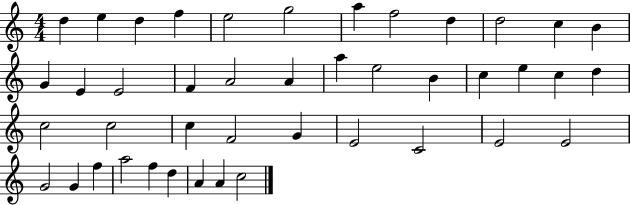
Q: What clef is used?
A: treble